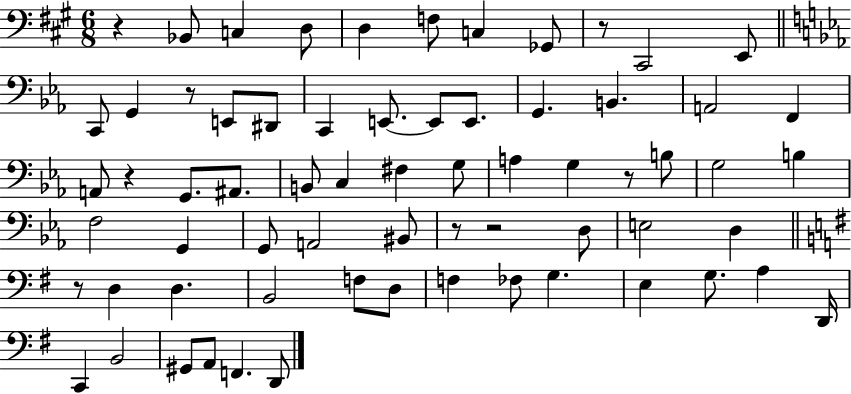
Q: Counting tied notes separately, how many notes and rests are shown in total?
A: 67